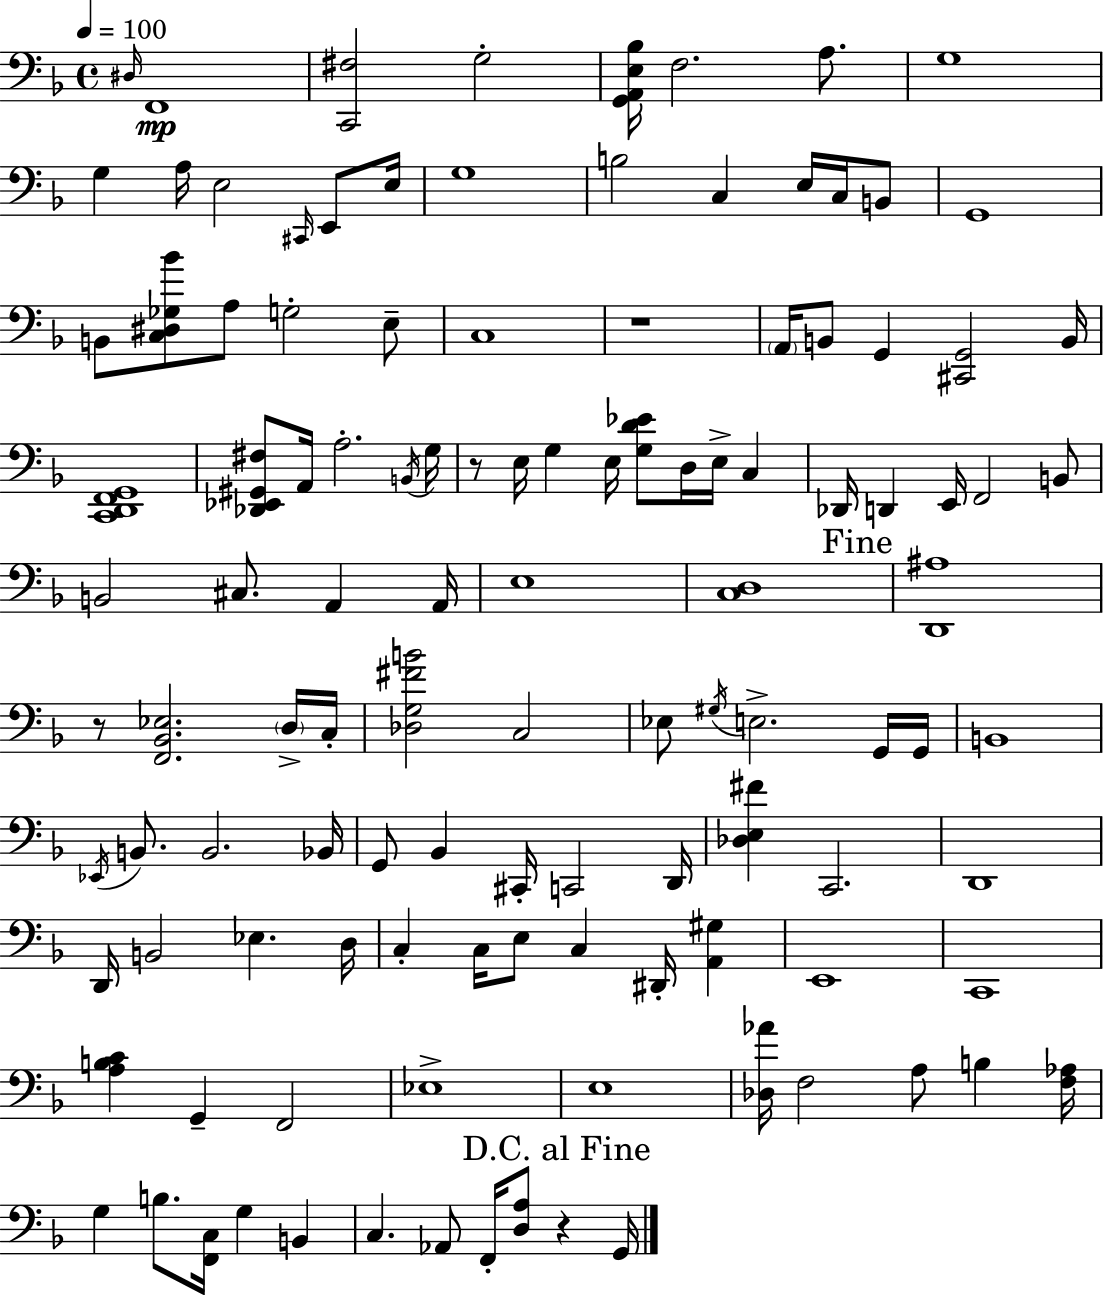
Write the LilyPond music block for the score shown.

{
  \clef bass
  \time 4/4
  \defaultTimeSignature
  \key f \major
  \tempo 4 = 100
  \grace { dis16 }\mp f,1 | <c, fis>2 g2-. | <g, a, e bes>16 f2. a8. | g1 | \break g4 a16 e2 \grace { cis,16 } e,8 e16 | g1 | b2 c4 e16 c16 b,8 | g,1 | \break b,8 <c dis ges bes'>8 a8 g2-. e8-- | c1 | r1 | \parenthesize a,16 b,8 g,4 <cis, g,>2 b,16 | \break <c, d, f, g,>1 | <des, ees, gis, fis>8 a,16 a2.-. \acciaccatura { b,16 } g16 | r8 e16 g4 e16 <g d' ees'>8 d16 e16-> c4 | des,16 d,4 e,16 f,2 b,8 | \break b,2 cis8. a,4 a,16 | e1 | <c d>1 | \once \override Score.RehearsalMark.break-visibility = #begin-of-line-invisible \once \override Score.RehearsalMark.self-alignment-X = #RIGHT \mark "Fine" <d, ais>1 | \break r8 <f, bes, ees>2. \parenthesize d16-> c16-. | <des g fis' b'>2 c2 | ees8 \acciaccatura { gis16 } e2.-> g,16 g,16 | b,1 | \break \acciaccatura { ees,16 } b,8. b,2. bes,16 | g,8 bes,4 cis,16-. c,2 d,16 | <des e fis'>4 c,2. | d,1 | \break d,16 b,2 ees4. d16 | c4-. c16 e8 c4 dis,16-. <a, gis>4 | e,1 | c,1 | \break <a b c'>4 g,4-- f,2 | ees1-> | e1 | <des aes'>16 f2 a8 b4 <f aes>16 | \break g4 b8. <f, c>16 g4 b,4 | c4. aes,8 f,16-. <d a>8 r4 g,16 | \once \override Score.RehearsalMark.break-visibility = #begin-of-line-invisible \once \override Score.RehearsalMark.self-alignment-X = #RIGHT \mark "D.C. al Fine" \bar "|."
}